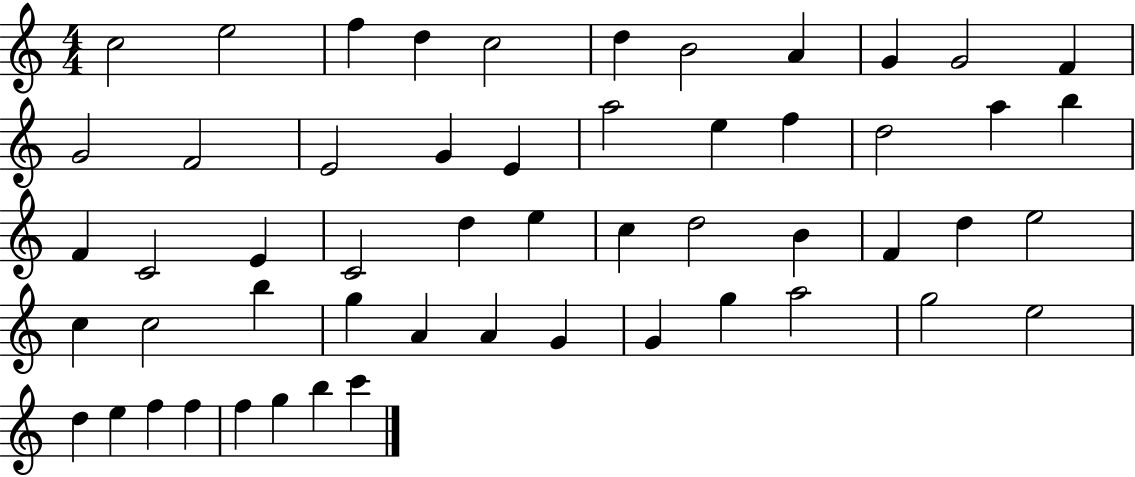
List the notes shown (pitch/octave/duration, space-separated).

C5/h E5/h F5/q D5/q C5/h D5/q B4/h A4/q G4/q G4/h F4/q G4/h F4/h E4/h G4/q E4/q A5/h E5/q F5/q D5/h A5/q B5/q F4/q C4/h E4/q C4/h D5/q E5/q C5/q D5/h B4/q F4/q D5/q E5/h C5/q C5/h B5/q G5/q A4/q A4/q G4/q G4/q G5/q A5/h G5/h E5/h D5/q E5/q F5/q F5/q F5/q G5/q B5/q C6/q